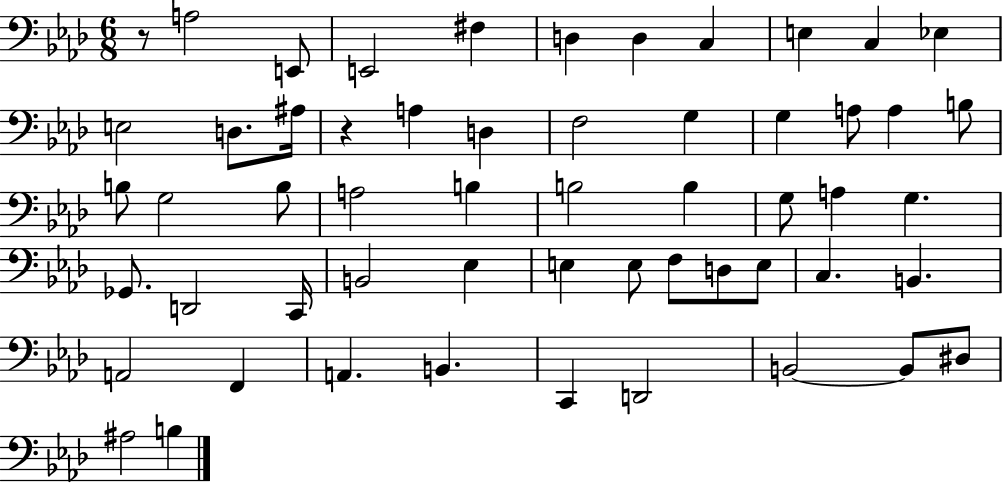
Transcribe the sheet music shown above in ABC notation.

X:1
T:
M:6/8
L:1/8
K:Ab clef=bass
z =A,4 =E,, | =E,,4 ^F,2 | =D,2 =D,2 C,2 | =E,2 C,2 _E,2 |
=E,4 =D,3/2 ^A,/2 | z2 =A,2 =D,2 | F,4 G,2 | G,2 =A, =A,2 =B, |
=B, G,4 =B, | =A,4 =B,2 | =B,4 =B,2 | G, =A,2 G,3 |
_G,,3/2 =D,,4 C,,/2 | =B,,4 E,2 | =E,2 =E, F, =D, =E, | C,3 =B,,3 |
=A,,4 F,,2 | =A,,3 =B,,3 | C,,2 =D,,4 | =B,,4- =B,, ^D, |
^A,4 =B,2 |]